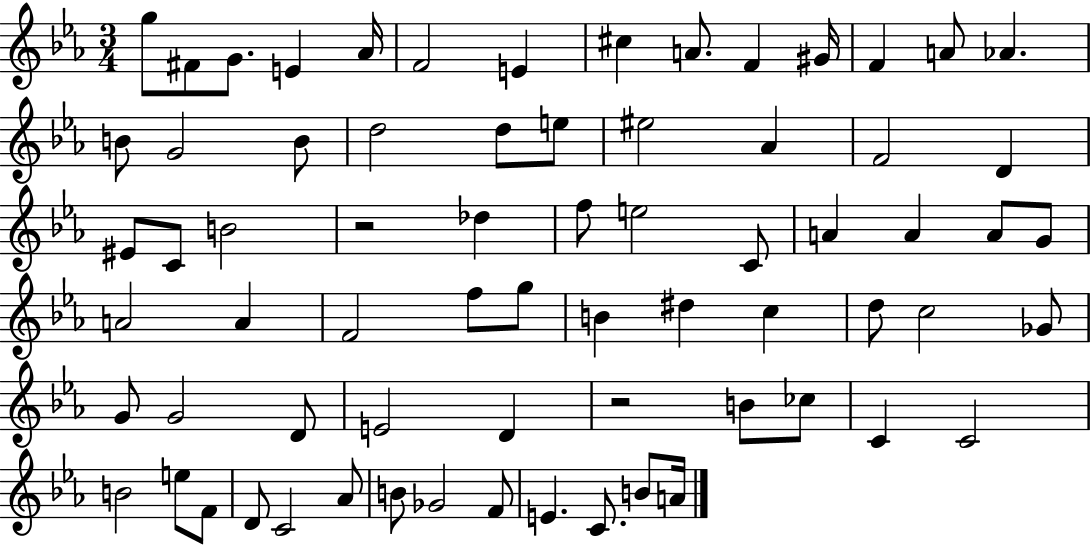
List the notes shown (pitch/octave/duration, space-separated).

G5/e F#4/e G4/e. E4/q Ab4/s F4/h E4/q C#5/q A4/e. F4/q G#4/s F4/q A4/e Ab4/q. B4/e G4/h B4/e D5/h D5/e E5/e E#5/h Ab4/q F4/h D4/q E#4/e C4/e B4/h R/h Db5/q F5/e E5/h C4/e A4/q A4/q A4/e G4/e A4/h A4/q F4/h F5/e G5/e B4/q D#5/q C5/q D5/e C5/h Gb4/e G4/e G4/h D4/e E4/h D4/q R/h B4/e Cb5/e C4/q C4/h B4/h E5/e F4/e D4/e C4/h Ab4/e B4/e Gb4/h F4/e E4/q. C4/e. B4/e A4/s